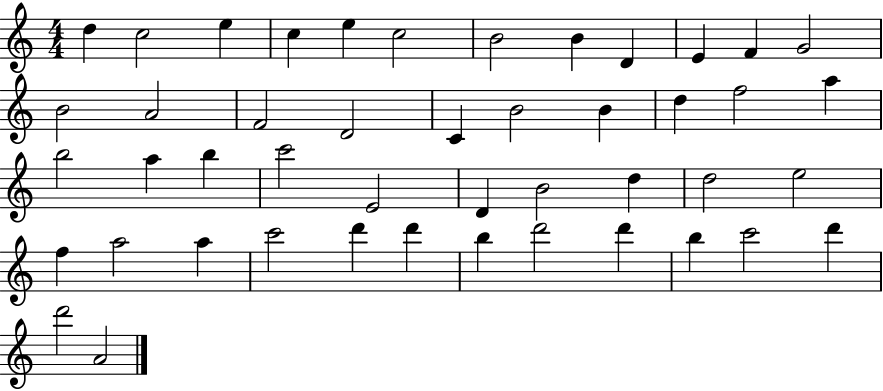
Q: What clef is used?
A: treble